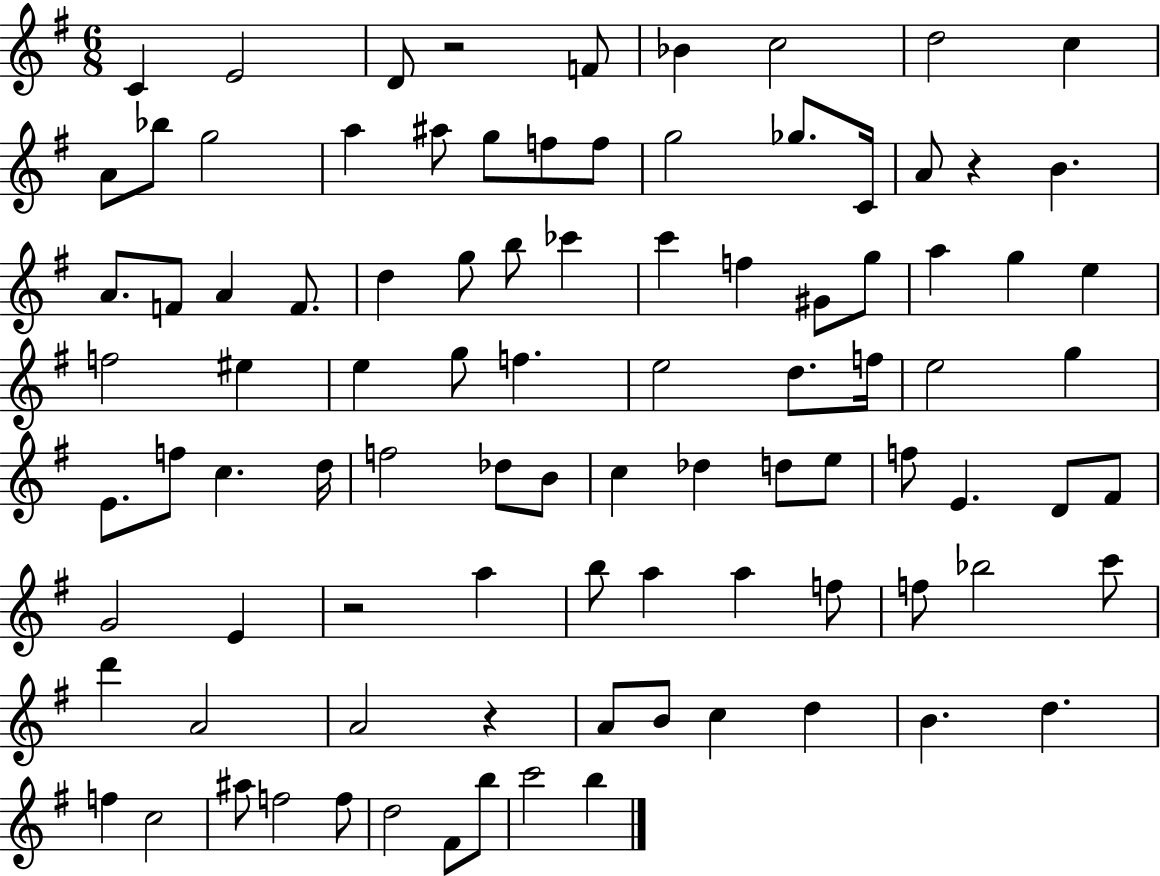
{
  \clef treble
  \numericTimeSignature
  \time 6/8
  \key g \major
  c'4 e'2 | d'8 r2 f'8 | bes'4 c''2 | d''2 c''4 | \break a'8 bes''8 g''2 | a''4 ais''8 g''8 f''8 f''8 | g''2 ges''8. c'16 | a'8 r4 b'4. | \break a'8. f'8 a'4 f'8. | d''4 g''8 b''8 ces'''4 | c'''4 f''4 gis'8 g''8 | a''4 g''4 e''4 | \break f''2 eis''4 | e''4 g''8 f''4. | e''2 d''8. f''16 | e''2 g''4 | \break e'8. f''8 c''4. d''16 | f''2 des''8 b'8 | c''4 des''4 d''8 e''8 | f''8 e'4. d'8 fis'8 | \break g'2 e'4 | r2 a''4 | b''8 a''4 a''4 f''8 | f''8 bes''2 c'''8 | \break d'''4 a'2 | a'2 r4 | a'8 b'8 c''4 d''4 | b'4. d''4. | \break f''4 c''2 | ais''8 f''2 f''8 | d''2 fis'8 b''8 | c'''2 b''4 | \break \bar "|."
}